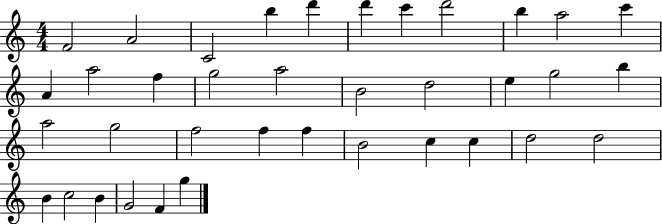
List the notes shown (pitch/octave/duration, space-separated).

F4/h A4/h C4/h B5/q D6/q D6/q C6/q D6/h B5/q A5/h C6/q A4/q A5/h F5/q G5/h A5/h B4/h D5/h E5/q G5/h B5/q A5/h G5/h F5/h F5/q F5/q B4/h C5/q C5/q D5/h D5/h B4/q C5/h B4/q G4/h F4/q G5/q